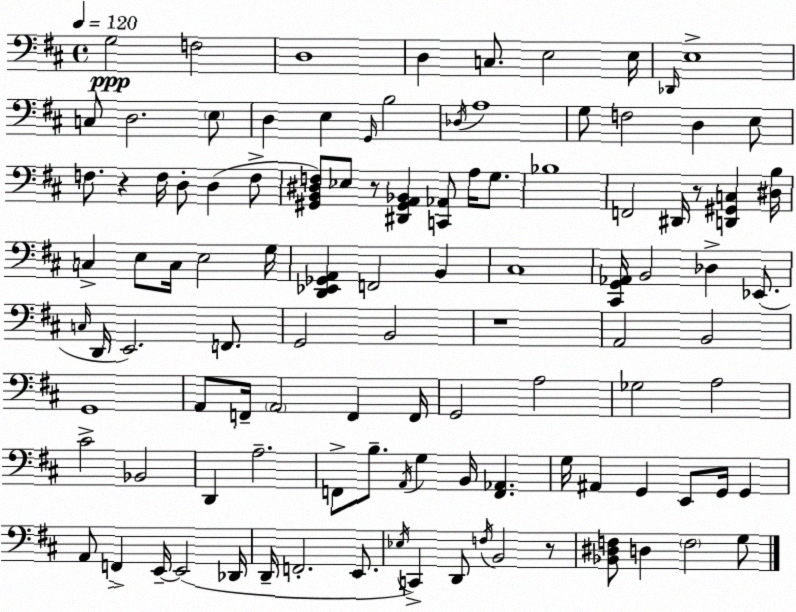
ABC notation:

X:1
T:
M:C
L:1/8
Q:1/4=120
K:D clef=bass
!ppp!G,4 =F,4 | D,8 | D,2 =C,3/2 E,4 E,/2 | {_D,,/2} !accent!E,8 |
=C, D,6 E, | D,2 E,2 {G,,/2} B,4 | {/_D,/2} A,8 | G, =F,4 D,2 E, |
=F,3/2 z2 =F,/2 .D, (D,2 !accent!=F, | [^G,,B,,^D,=F,]) _E, z [^D,,^G,,A,,_B,,]2 [=C,,_A,,] =A,/2 =G,3/2 | _B,8 | =F,,4 ^D,,/2 z [=D,,^G,,=C,]2 [^D,B,]/2 |
!accent!=C,2 E, =C,/2 E,4 G,/2 | [D,,_E,,_G,,A,,]2 =F,,4 B,,2 | C,8 | [C,,G,,_A,,]/2 B,,4 !accent!_D,2 (_E,,3/2 |
{=C,/2} D,,/2 E,,6) =F,,3/2 | G,,4 B,,4 | z8 | A,,4 B,,4 |
G,,8 | A,, !tenuto!=F,,/2 A,,4 =F,,2 =F,,/2 | G,,4 A,4 | _G,4 A,4 |
!accent!C4 _B,,4 | D,,2 !tenuto!A,6 | !accent!=F,, !tenuto!B,3/2 {/A,,/2} G,2 B,,/2 [=F,,_A,,]3 | G,/2 ^A,,2 G,,2 E,, G,,/2 G,,2 |
A,, !accent!=F,,2 !tenuto!E,,/2- (E,,4 _D,,/2 | !tenuto!D,,/2 .=F,,6 E,,3/2 | {/_E,/2} !accent!=C,,2) D,, {/=F,/2} B,,4 z | [_B,,^D,=F,] =D,2 =F,4 G, |]